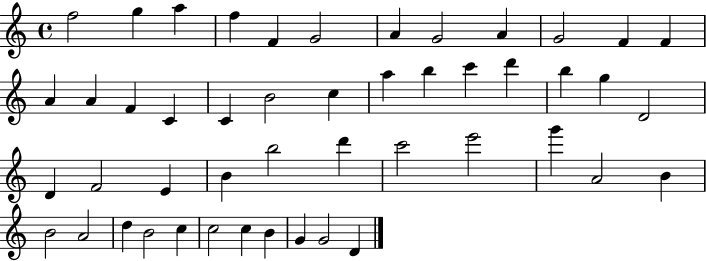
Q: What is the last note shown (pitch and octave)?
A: D4